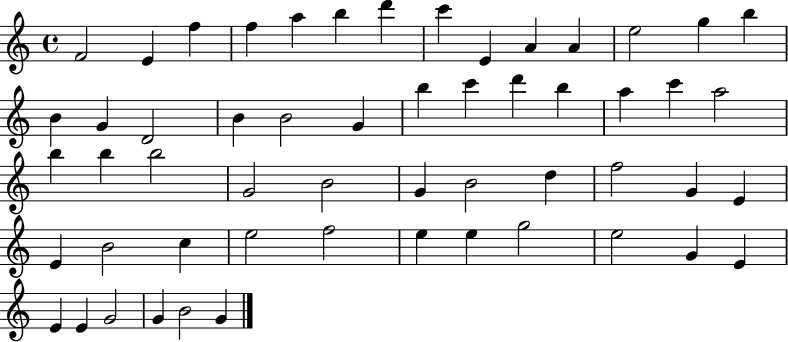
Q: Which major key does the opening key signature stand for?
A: C major